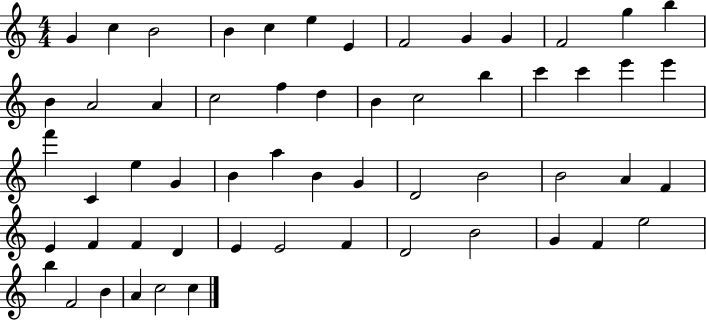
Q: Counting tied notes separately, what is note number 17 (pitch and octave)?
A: C5